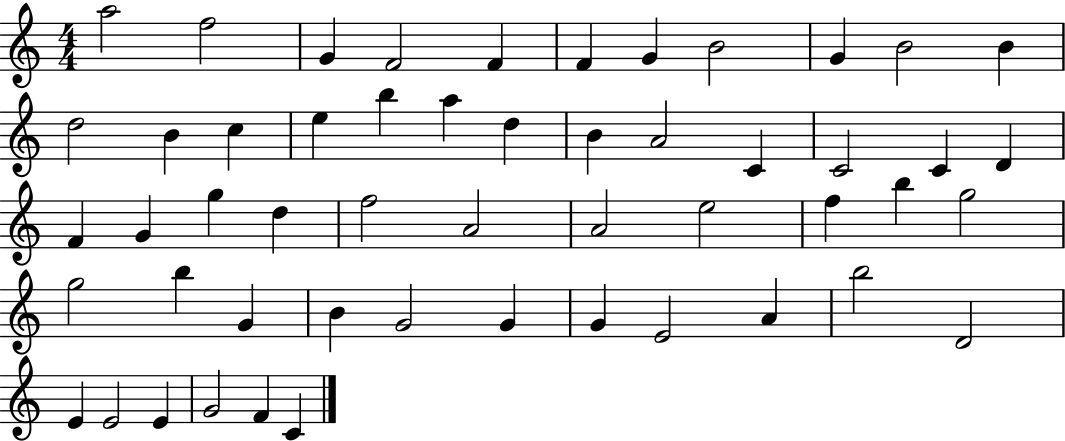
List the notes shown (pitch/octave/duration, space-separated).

A5/h F5/h G4/q F4/h F4/q F4/q G4/q B4/h G4/q B4/h B4/q D5/h B4/q C5/q E5/q B5/q A5/q D5/q B4/q A4/h C4/q C4/h C4/q D4/q F4/q G4/q G5/q D5/q F5/h A4/h A4/h E5/h F5/q B5/q G5/h G5/h B5/q G4/q B4/q G4/h G4/q G4/q E4/h A4/q B5/h D4/h E4/q E4/h E4/q G4/h F4/q C4/q